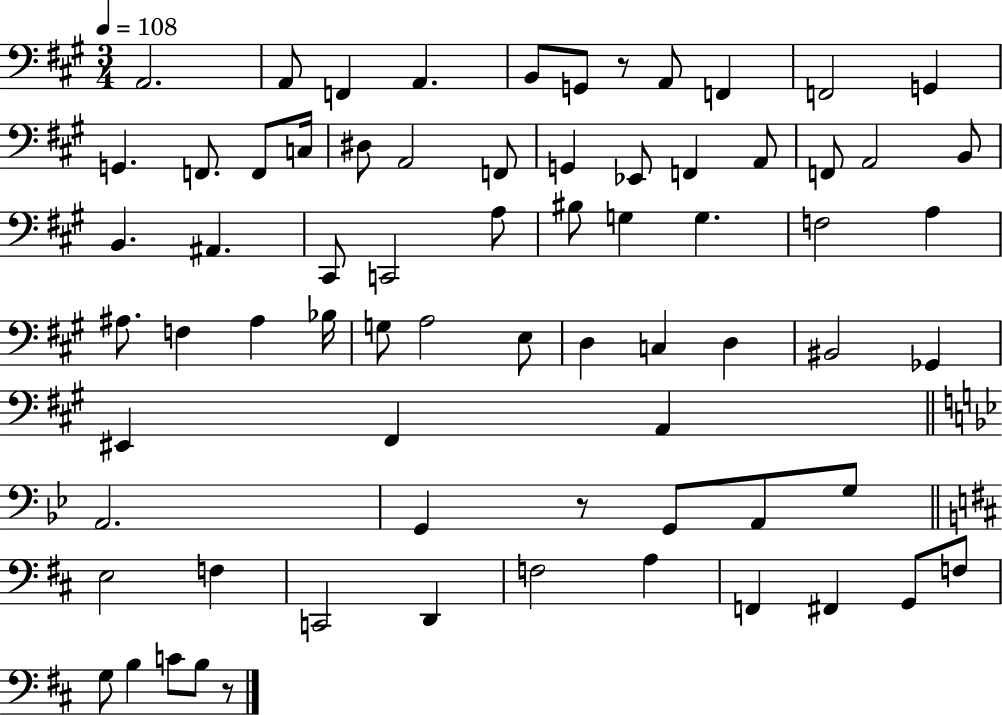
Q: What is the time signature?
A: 3/4